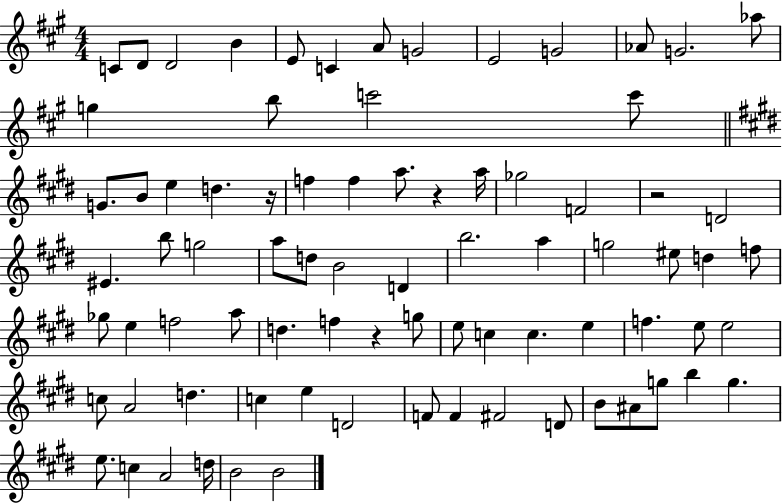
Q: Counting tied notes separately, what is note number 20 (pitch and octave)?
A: E5